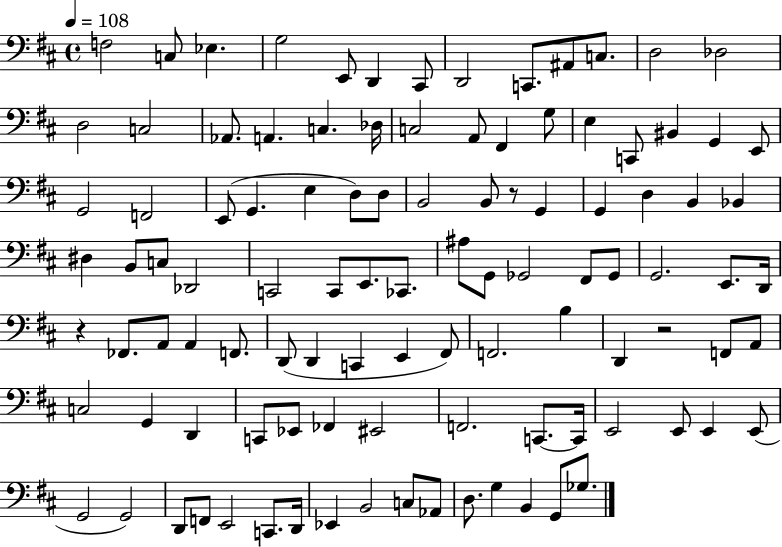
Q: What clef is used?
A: bass